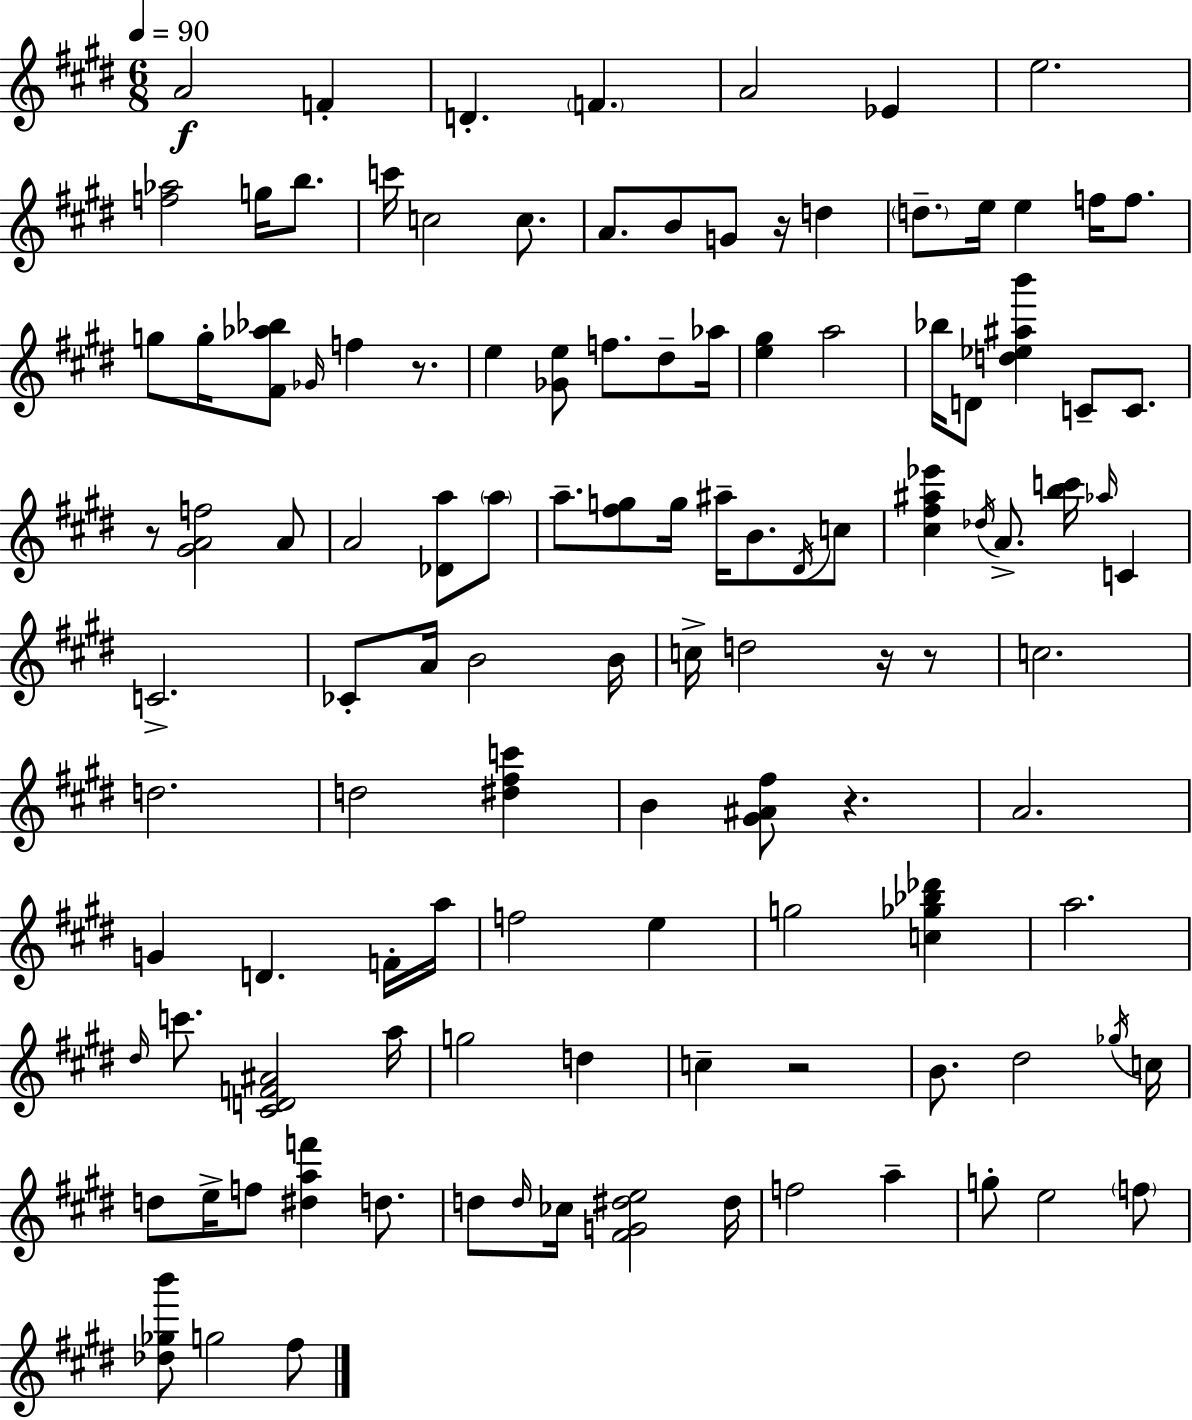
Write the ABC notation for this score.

X:1
T:
M:6/8
L:1/8
Q:1/4=90
K:E
!f!A4 .=F2 | .=D3 =F3 | A4 _E2 | e6 |
[=f_a]4 =g/2 b3/2 | =c'/2 =c4 =c3/2 | A3/2 B =G z/2 =d2 | !tenuto!=d3/2 e/2 e2 =f/2 =f3/2 |
=g .=g/2 [F_a_b] {_G/2} =f2 z3/2 | e2 [_Ge] =f3/2 !tenuto!d _a/2 | [eg]2 a4 | _b/2 =D [=d_e^a=b']2 !tenuto!=C =C3/2 |
z [GA=f]4 A | A4 [_Da] a | !tenuto!a3/2 [f=g] =g/2 !tenuto!^a/2 B3/2 {/D/2} =c | [cf^a_e']2 {/_d/2} !accent!=A3/2 [b=c']/2 {_a/2} =C2 |
!accent!=C6 | ._C A/2 B4 B/2 | !accent!=c/2 =d4 z/2 z | =c6 |
=d6 | =d4 [^df=c']2 | B2 [G^Af] z3 | A6 |
=G2 =D3 .=F/2 a/2 | =f4 e2 | =g4 [=c_g_b_d']2 | a6 |
{d/2} =c'3/2 [^C=D=F^A]4 =a/2 | =g4 =d2 | !tenuto!=c2 z4 | B3/2 d4 {/_g/2} =c/2 |
=d !accent!e/2 =f [^da=f']2 =d3/2 | =d {=d/2} _c/2 [F=G^de]4 ^d/2 | =f4 !tenuto!a2 | .=g e4 =f |
[_d_gb'] =g4 f |]